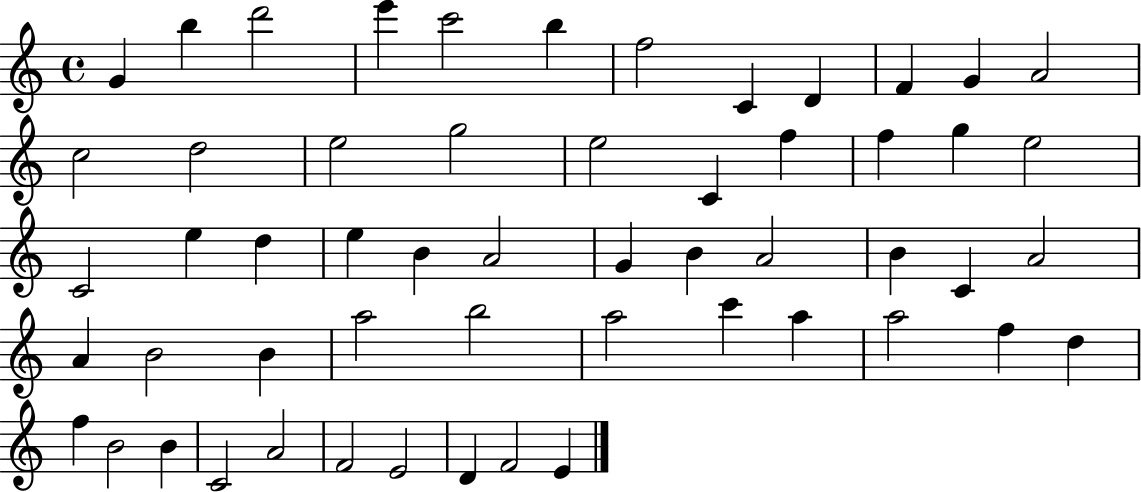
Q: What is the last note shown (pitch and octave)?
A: E4